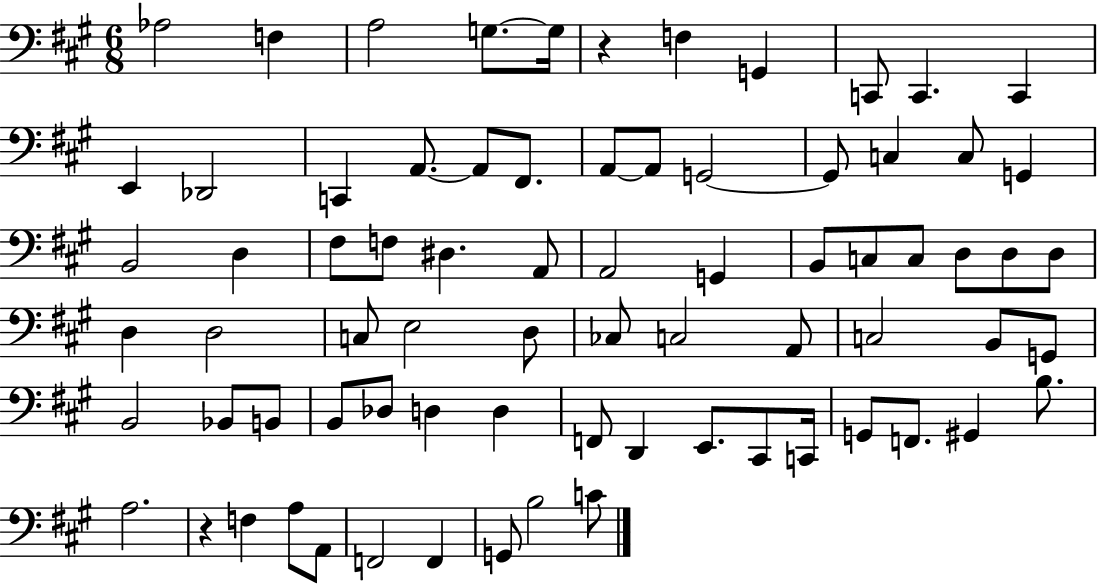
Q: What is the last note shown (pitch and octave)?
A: C4